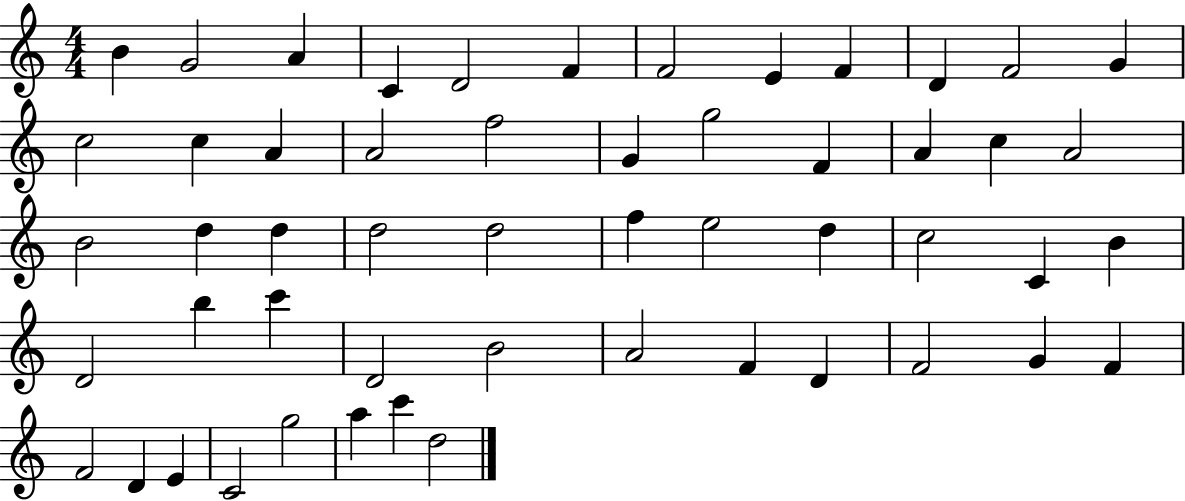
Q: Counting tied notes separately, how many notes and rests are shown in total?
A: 53